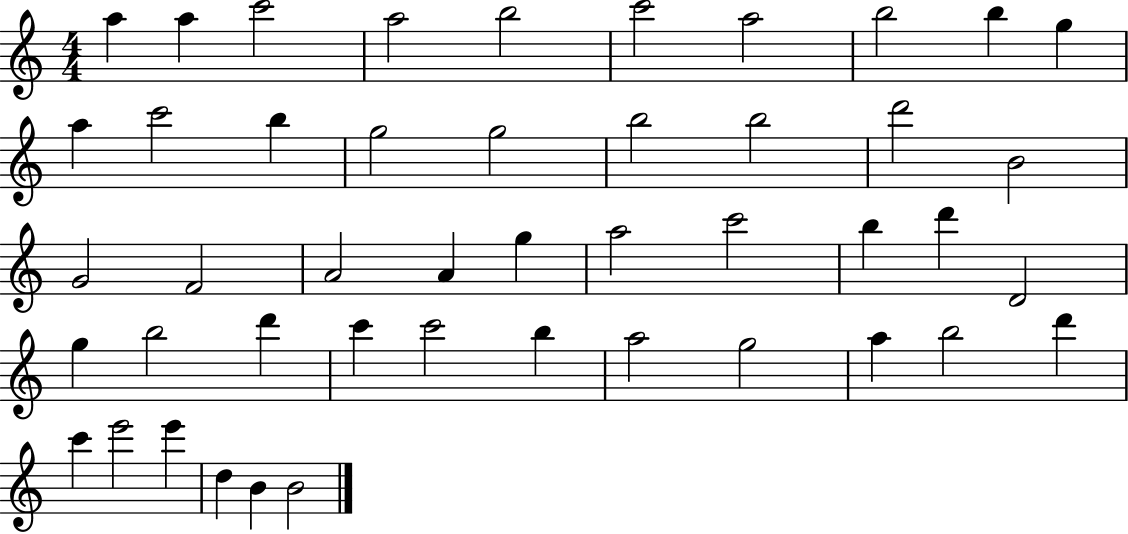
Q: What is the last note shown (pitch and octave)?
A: B4